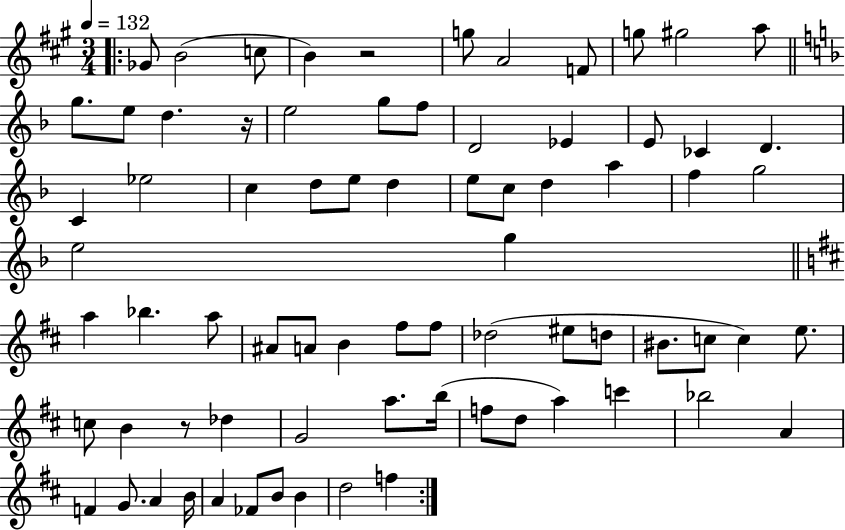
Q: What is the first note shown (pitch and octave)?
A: Gb4